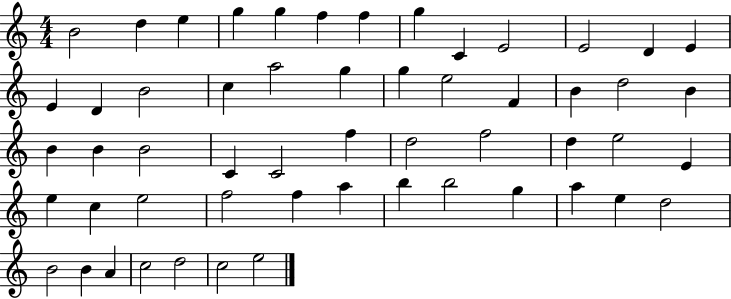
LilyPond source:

{
  \clef treble
  \numericTimeSignature
  \time 4/4
  \key c \major
  b'2 d''4 e''4 | g''4 g''4 f''4 f''4 | g''4 c'4 e'2 | e'2 d'4 e'4 | \break e'4 d'4 b'2 | c''4 a''2 g''4 | g''4 e''2 f'4 | b'4 d''2 b'4 | \break b'4 b'4 b'2 | c'4 c'2 f''4 | d''2 f''2 | d''4 e''2 e'4 | \break e''4 c''4 e''2 | f''2 f''4 a''4 | b''4 b''2 g''4 | a''4 e''4 d''2 | \break b'2 b'4 a'4 | c''2 d''2 | c''2 e''2 | \bar "|."
}